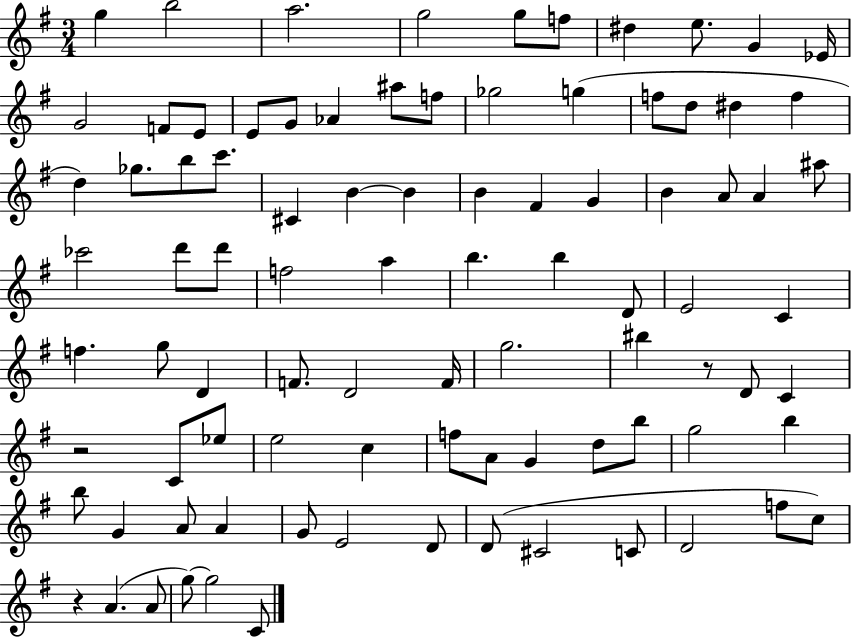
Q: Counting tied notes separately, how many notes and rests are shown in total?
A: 90